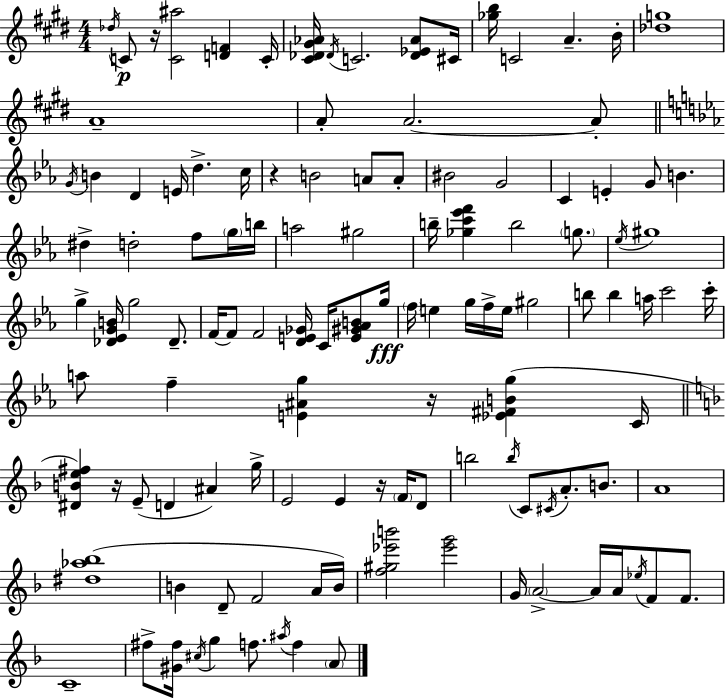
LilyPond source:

{
  \clef treble
  \numericTimeSignature
  \time 4/4
  \key e \major
  \acciaccatura { des''16 }\p c'8 r16 <c' ais''>2 <d' f'>4 c'16-. | <cis' des' gis' aes'>16 \acciaccatura { des'16 } c'2. <des' ees' aes'>8 cis'16 | <ges'' b''>16 c'2 a'4.-- b'16-. | <des'' g''>1 | \break a'1-- | a'8-. a'2.~ a'8-. | \bar "||" \break \key ees \major \acciaccatura { g'16 } b'4 d'4 e'16 d''4.-> c''16 | r4 b'2 a'8 a'8-. | bis'2 g'2 | c'4 e'4-. g'8 b'4. | \break dis''4-> d''2-. f''8 \parenthesize g''16 b''16 | a''2 gis''2 | b''16-- <ges'' c''' ees''' f'''>4 b''2 \parenthesize g''8. | \acciaccatura { ees''16 } gis''1 | \break g''4-> <des' ees' g' b'>16 g''2 des'8.-- | f'16~ f'8 f'2 <d' e' ges'>16 c'16 <e' gis' aes' b'>8 g''16\fff | \parenthesize f''16 e''4 g''16 f''16-> e''16 gis''2 | b''8 b''4 a''16 c'''2 c'''16-. | \break a''8 f''4-- <e' ais' g''>4 r16 <ees' fis' b' g''>4( c'16 | \bar "||" \break \key d \minor <dis' b' e'' fis''>4) r16 e'8--( d'4 ais'4) g''16-> | e'2 e'4 r16 \parenthesize f'16 d'8 | b''2 \acciaccatura { b''16 } c'8 \acciaccatura { cis'16 } a'8.-. b'8. | a'1 | \break <dis'' aes'' bes''>1( | b'4 d'8-- f'2 a'16 b'16) | <f'' gis'' ees''' b'''>2 <ees''' g'''>2 | g'16 \parenthesize a'2->~ a'16 a'16 \acciaccatura { ees''16 } f'8 f'8. | \break c'1-- | fis''8-> <gis' fis''>16 \acciaccatura { cis''16 } g''4 f''8. \acciaccatura { ais''16 } f''4 \parenthesize a'8 | \bar "|."
}